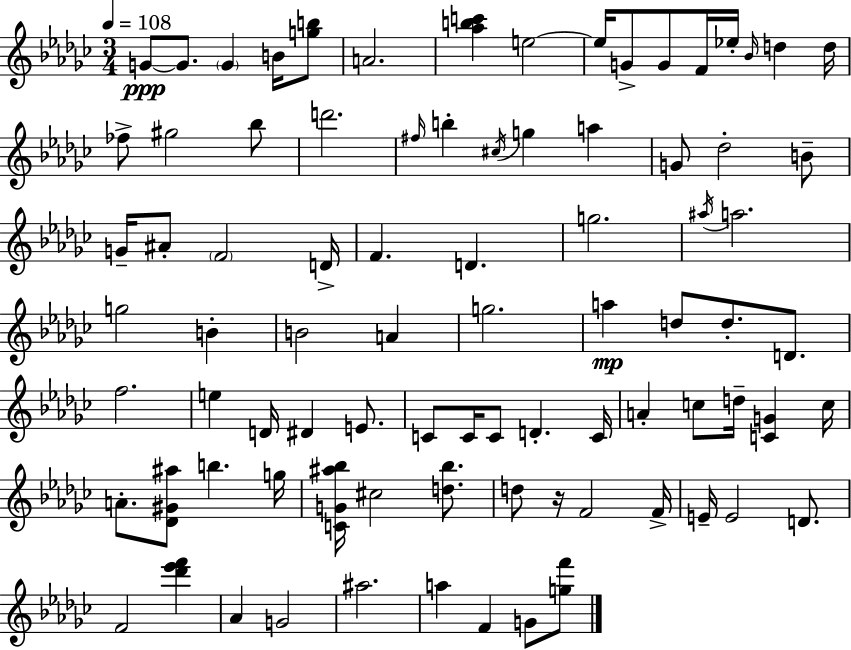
{
  \clef treble
  \numericTimeSignature
  \time 3/4
  \key ees \minor
  \tempo 4 = 108
  g'8~\ppp g'8. \parenthesize g'4 b'16 <g'' b''>8 | a'2. | <aes'' b'' c'''>4 e''2~ | e''16 g'8-> g'8 f'16 ees''16-. \grace { bes'16 } d''4 d''16 | \break fes''8-> gis''2 bes''8 | d'''2. | \grace { fis''16 } b''4-. \acciaccatura { cis''16 } g''4 a''4 | g'8 des''2-. b'8-- | \break g'16-- ais'8-. \parenthesize f'2 d'16-> | f'4. d'4. | g''2. | \acciaccatura { ais''16 } a''2. | \break g''2 b'4-. | b'2 a'4 | g''2. | a''4\mp d''8 d''8.-. d'8. | \break f''2. | e''4 d'16 dis'4 e'8. | c'8 c'16 c'8 d'4.-. c'16 | a'4-. c''8 d''16-- <c' g'>4 c''16 | \break a'8.-. <des' gis' ais''>8 b''4. g''16 | <c' g' ais'' bes''>16 cis''2 <d'' bes''>8. | d''8 r16 f'2 f'16-> | e'16-- e'2 d'8. | \break f'2 <des''' ees''' f'''>4 | aes'4 g'2 | ais''2. | a''4 f'4 g'8 <g'' f'''>8 | \break \bar "|."
}